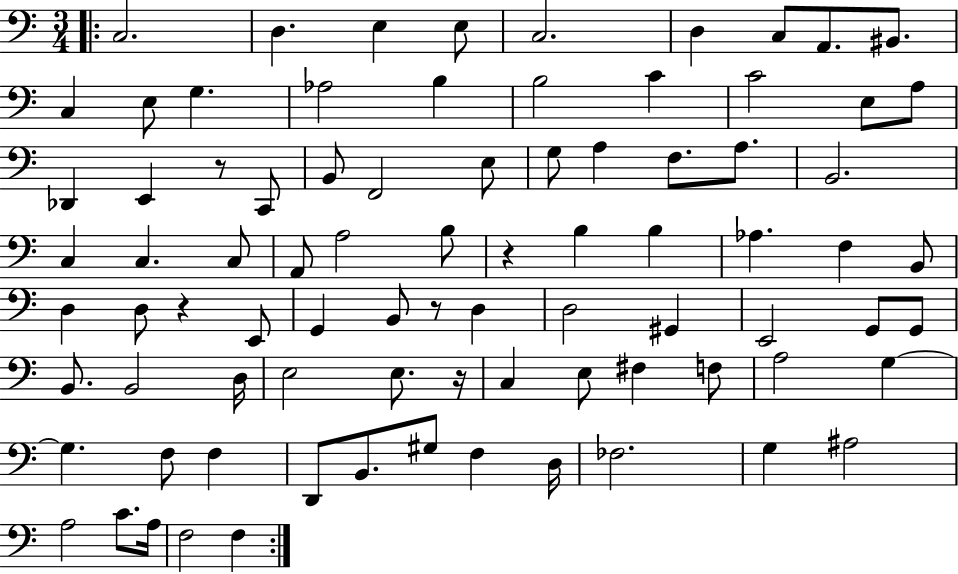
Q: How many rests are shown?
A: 5